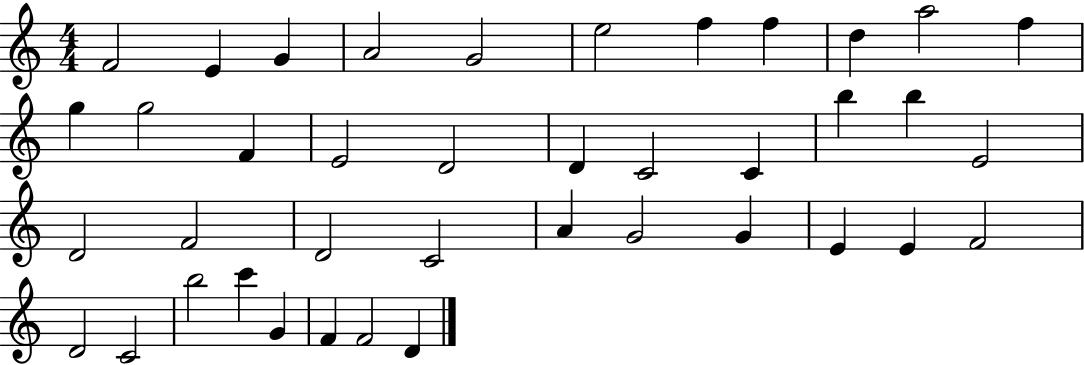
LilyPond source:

{
  \clef treble
  \numericTimeSignature
  \time 4/4
  \key c \major
  f'2 e'4 g'4 | a'2 g'2 | e''2 f''4 f''4 | d''4 a''2 f''4 | \break g''4 g''2 f'4 | e'2 d'2 | d'4 c'2 c'4 | b''4 b''4 e'2 | \break d'2 f'2 | d'2 c'2 | a'4 g'2 g'4 | e'4 e'4 f'2 | \break d'2 c'2 | b''2 c'''4 g'4 | f'4 f'2 d'4 | \bar "|."
}